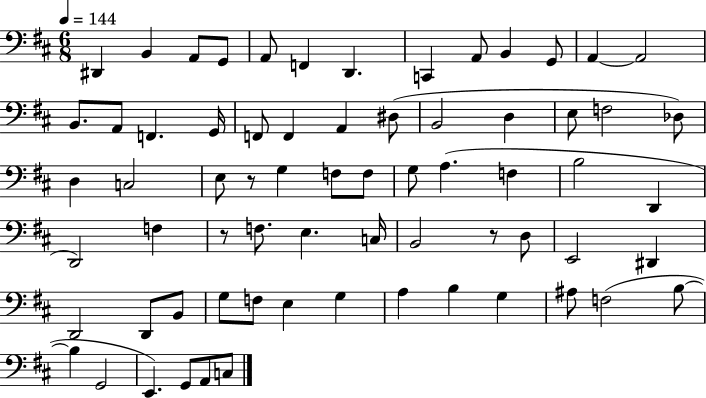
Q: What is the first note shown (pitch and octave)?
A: D#2